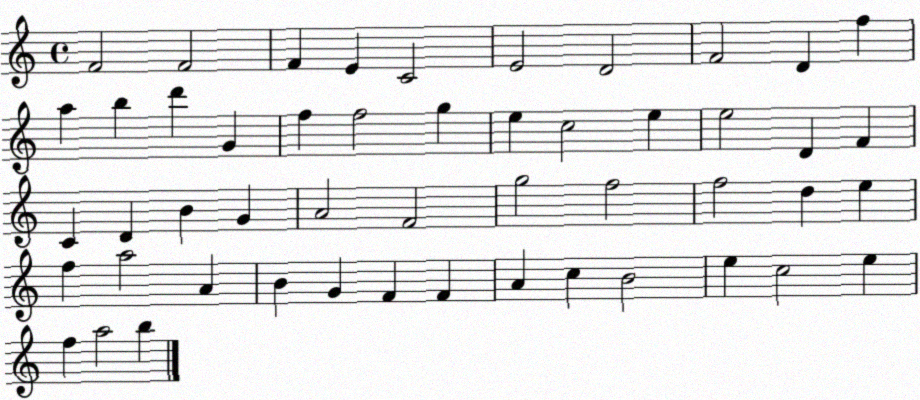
X:1
T:
M:C
L:1/8
K:C
F4 F4 | F2 E2 C4 | E4 D4 | F4 D2 f2 |
a2 b2 d'2 G2 | f2 f4 g2 | e2 c4 e2 | e4 D2 F2 |
C2 D2 B2 G2 | A4 F4 | g4 f4 | f4 d2 e2 |
f2 a4 A2 | B2 G2 F2 F2 | A2 c2 B4 | e2 c4 e2 |
f2 a4 b2 |]